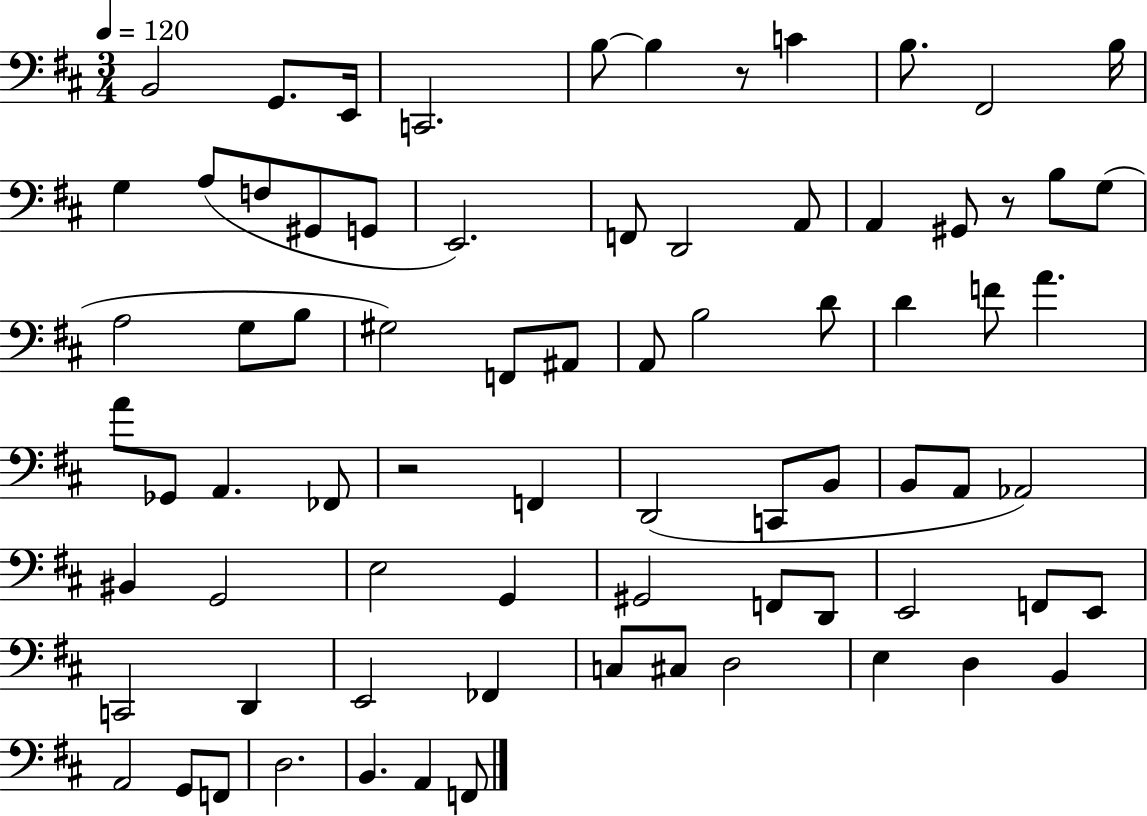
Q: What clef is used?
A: bass